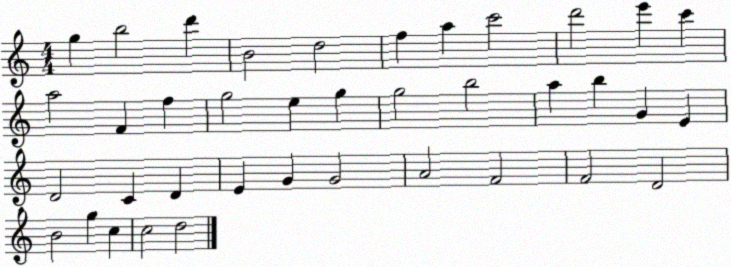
X:1
T:
M:4/4
L:1/8
K:C
g2 b4 d'2 | B4 d4 | f2 a2 c'4 | d'4 e'2 c'2 |
a4 F2 f2 | g4 e2 g2 | g4 b4 | a2 b2 G2 E2 |
D4 C2 D2 | E2 G2 G4 | A4 F4 | F4 D4 |
B4 g2 c2 | c4 d4 |]